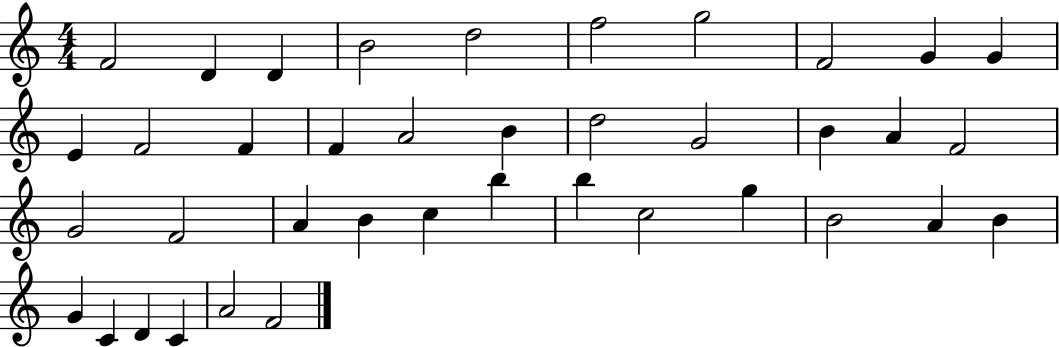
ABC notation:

X:1
T:
M:4/4
L:1/8
K:C
F4 D2 D2 | B4 d4 | f4 g4 | F4 G2 G2 |
E2 F4 F2 | F2 A4 B2 | d4 G4 | B2 A2 F4 |
G4 F4 | A2 B2 c2 b2 | b2 c4 g2 | B4 A2 B2 |
G2 C2 D2 C2 | A4 F4 |]